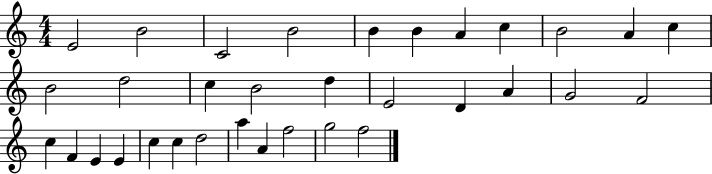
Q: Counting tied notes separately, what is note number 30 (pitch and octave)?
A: A4